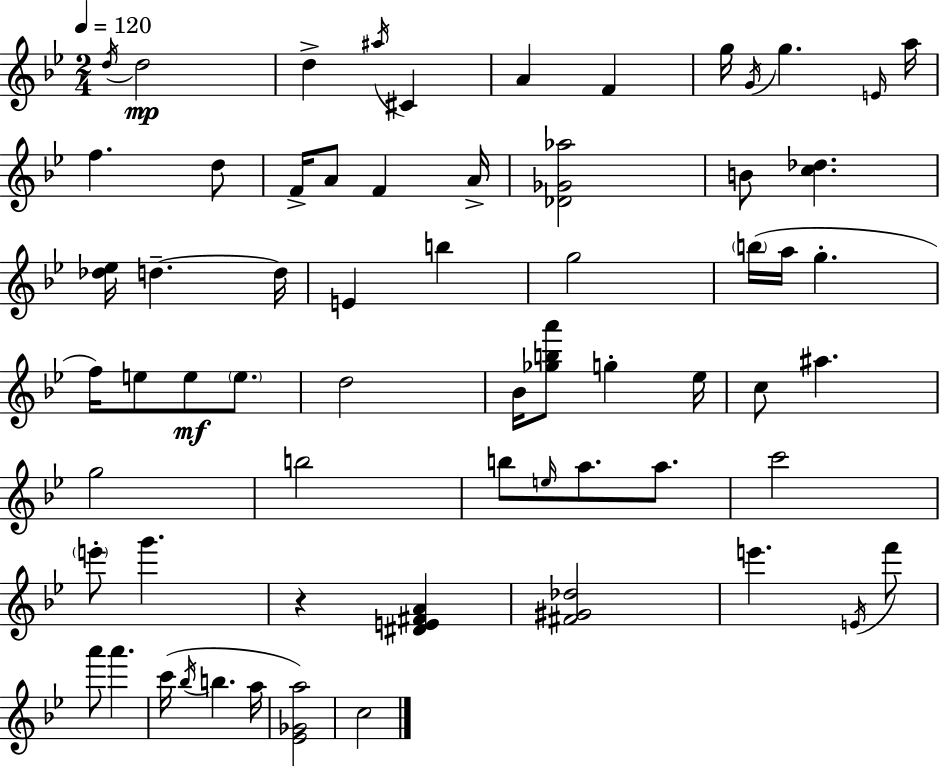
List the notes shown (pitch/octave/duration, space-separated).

{D5/s} D5/h D5/q {A#5/s} C#4/q A4/q F4/q G5/s {G4/s} G5/q. {E4/s} A5/s F5/q. D5/e F4/s A4/e F4/q A4/s [Db4,Gb4,Ab5]/h B4/e [C5,Db5]/q. [Db5,Eb5]/s D5/q. D5/s E4/q B5/q G5/h B5/s A5/s G5/q. F5/s E5/e E5/e E5/e. D5/h Bb4/s [Gb5,B5,A6]/e G5/q Eb5/s C5/e A#5/q. G5/h B5/h B5/e {E5/s} A5/e. A5/e. C6/h E6/e G6/q. R/q [D#4,E4,F#4,A4]/q [F#4,G#4,Db5]/h E6/q. {E4/s} F6/e A6/e A6/q. C6/s {Bb5/s} B5/q. A5/s [Eb4,Gb4,A5]/h C5/h